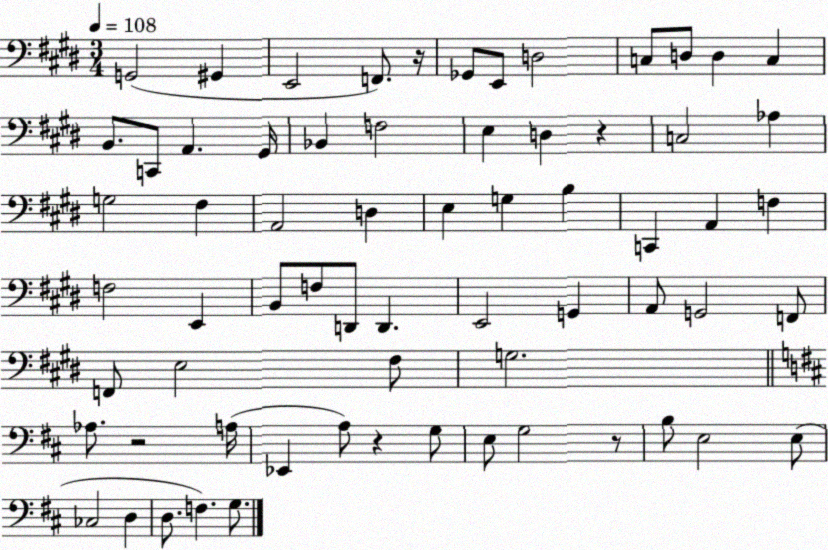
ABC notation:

X:1
T:
M:3/4
L:1/8
Q:1/4=108
K:E clef=bass
(=G,,4 ^G,,2 | E,,4 =F,,3/2) z/2 | _G,, E,, =D,4 | =C, =D, =D,2 =C,2 |
B,,3/2 =C,, A,,3 G,,/2 | _B,,2 =F,4 | E,2 =D,2 z2 | =C,4 _A,2 |
=G,4 F,2 | A,,4 =D,2 | E,2 =G,2 B,2 | =C,,2 A,,2 =F,2 |
=F,4 E,,2 | B,, =F, =D,, =D,,3 | E,,4 =G,,2 | A,, =G,,4 =F,, |
=F,, E,4 ^F, | =G,6 ||
K:Bm clef=bass
_A,3/2 z4 (=A,/2 | _E,,2 A,) z2 G, | E, G,4 z | B, E,4 (E, |
_C,4 D,2 | D,3/2 =F,3) G,3/2 |]